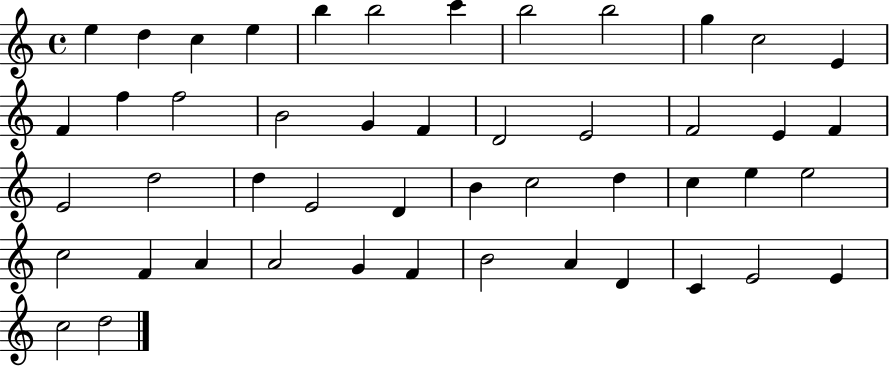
E5/q D5/q C5/q E5/q B5/q B5/h C6/q B5/h B5/h G5/q C5/h E4/q F4/q F5/q F5/h B4/h G4/q F4/q D4/h E4/h F4/h E4/q F4/q E4/h D5/h D5/q E4/h D4/q B4/q C5/h D5/q C5/q E5/q E5/h C5/h F4/q A4/q A4/h G4/q F4/q B4/h A4/q D4/q C4/q E4/h E4/q C5/h D5/h